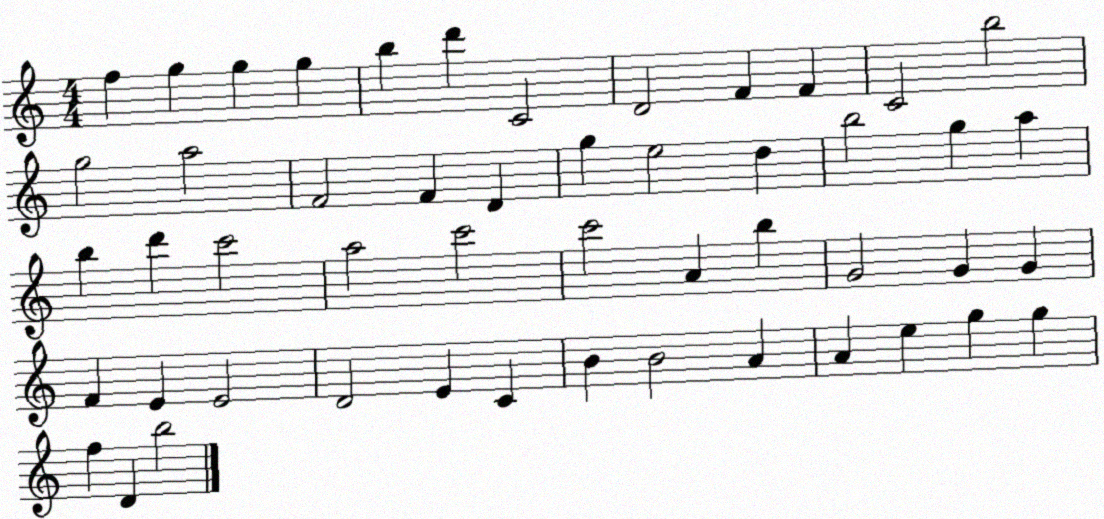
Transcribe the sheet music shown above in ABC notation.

X:1
T:
M:4/4
L:1/8
K:C
f2 g2 g2 g2 | b2 d'2 C4 | D4 F2 F2 | C4 b4 |
g4 a4 | F4 F2 D2 | g2 e4 d2 | b4 g2 a2 |
b2 d'2 c'4 | a4 c'4 | c'4 A2 b2 | G4 G2 G2 |
F2 E2 E4 | D4 E2 C2 | B2 B4 A2 | A2 e2 g2 g2 |
f2 D2 b4 |]